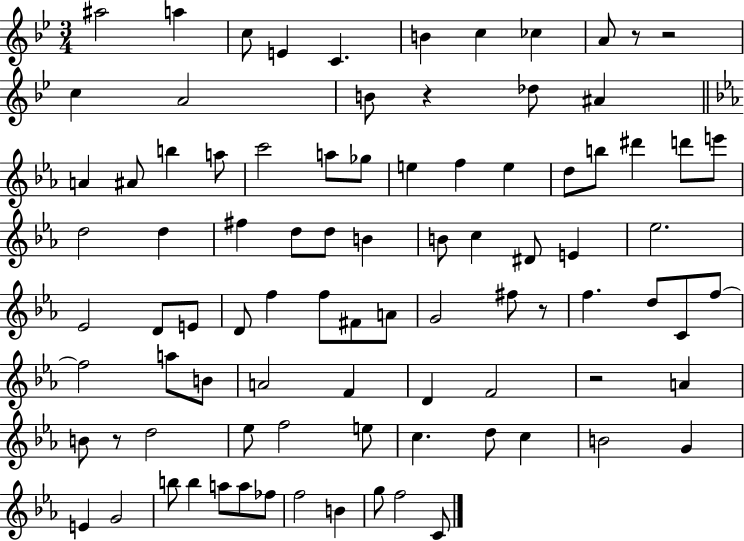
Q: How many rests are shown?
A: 6